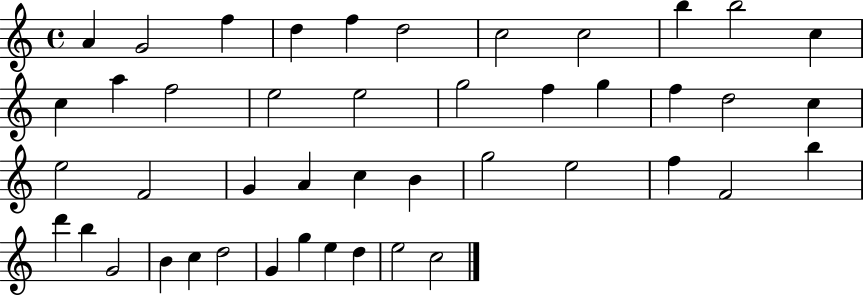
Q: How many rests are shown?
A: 0